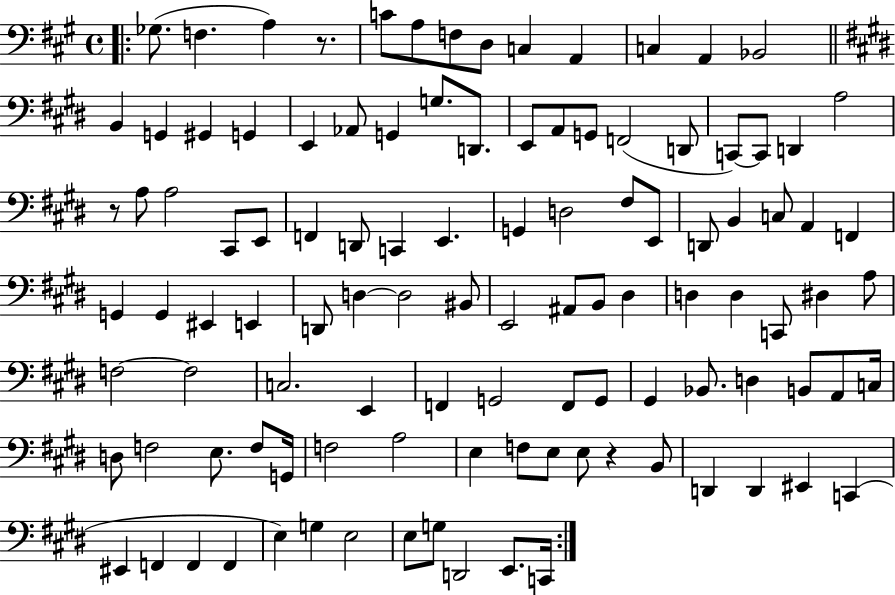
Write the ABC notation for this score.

X:1
T:
M:C
L:1/8
K:A clef=bass
|: (_G,3/2 =F,3 A,2) z3/2 | =C A, =F, D, =C,2 A,,2 | =C,2 A,,2 _B,,4 ||
K:E clef=bass
B,,2 =G,,2 ^G,,2 =G,,2 | E,,2 _A,, =G,,2 =G,3/2 =D,,3/2 | E,, A,, =G,, (=F,,4 =D,, | =C,,-) =C,, =D,,2 A,4 |
z A, A,4 C,, E,, | =F,,2 =D,, =C,,2 E,,3 | =G,,2 =D,4 F, E,, | =D,, B,,2 =C, A,,2 =F,,2 |
=G,,2 =G,,2 ^E,,2 =E,,2 | =D,, =D,2- =D,4 ^B,, | E,,4 ^A,, B,, D,2 | =D,2 =D,2 =C,, ^D,2 A, |
=F,4- =F,4 | =C,6 E,,2 | =F,,2 =G,,4 =F,, =G,, | G,,2 _B,,3/2 =D,2 =B,, A,, =C,/2 |
=D, =F,4 E,3/2 =F, =G,,/2 | =F,4 A,4 | E,2 =F, E, E, z2 B,, | =D,,2 =D,,2 ^E,,2 (=C,,2 |
^E,,2 =F,,2 =F,,2 =F,,2 | E,2) =G,2 E,4 | E, =G, =D,,4 E,,3/2 =C,,/2 :|